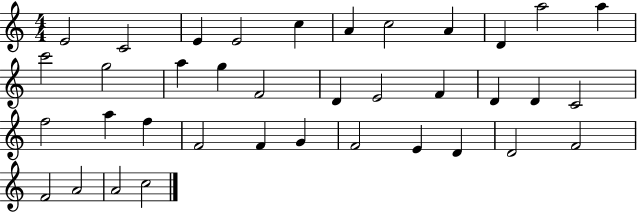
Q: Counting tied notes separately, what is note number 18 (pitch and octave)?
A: E4